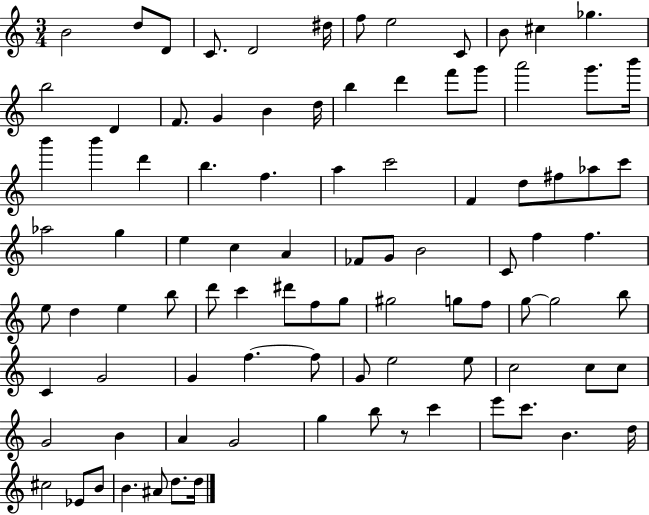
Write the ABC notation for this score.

X:1
T:
M:3/4
L:1/8
K:C
B4 d D | C3/2 D4 ^d/2 | f e4 C | B ^c2 _g3 |
b4 D2 | F3/2 G2 B2 d/2 | b2 d'2 f' g' | a'4 g'3/2 b'/2 |
b'2 b'2 d'2 | b3 f3 | a2 c'4 | F2 d ^f _a c' |
_a4 g2 | e2 c2 A2 | _F G B4 | C f2 f3 |
e d2 e2 b | d' c'2 ^d' f g | ^g4 =g f | g- g4 b |
C2 G4 | G2 f3- f | G e4 e | c4 c c |
G4 B2 | A2 G4 | g2 b z c'2 | e' c'3/2 B3 d/2 |
^c4 _E B | B3 ^A d3/2 d/2 |]